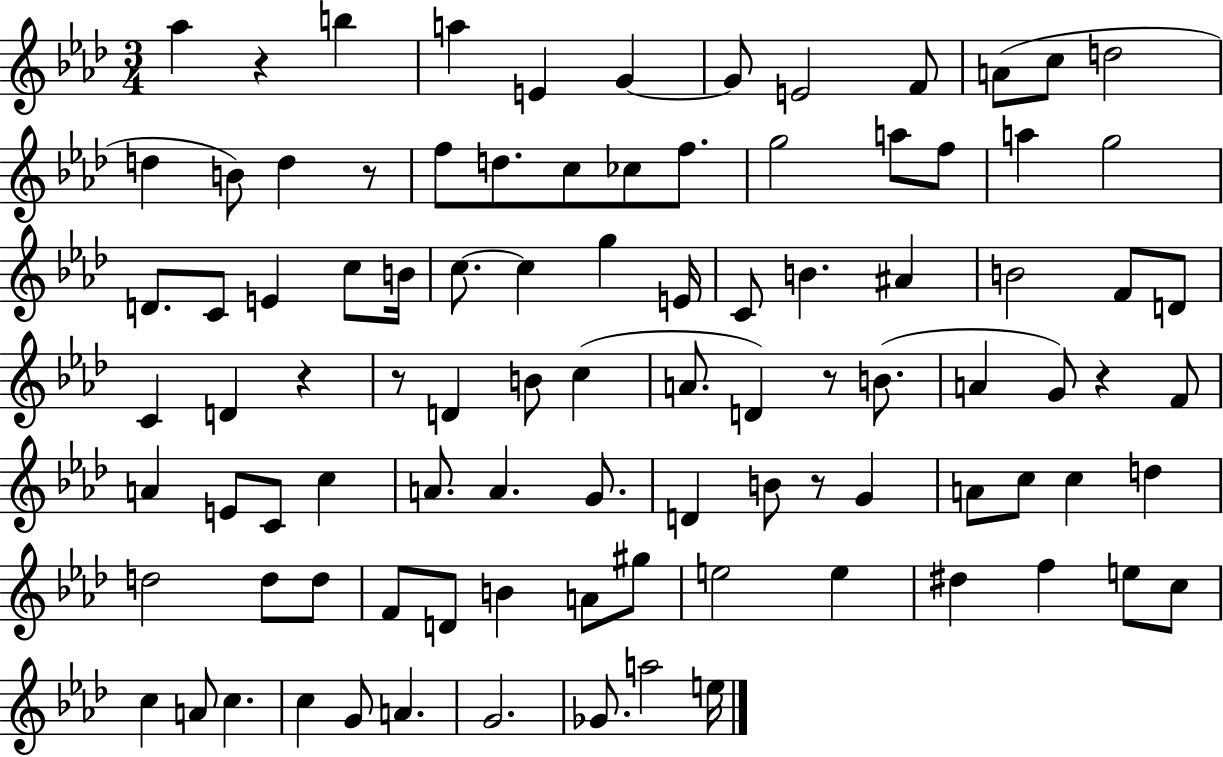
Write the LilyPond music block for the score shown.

{
  \clef treble
  \numericTimeSignature
  \time 3/4
  \key aes \major
  aes''4 r4 b''4 | a''4 e'4 g'4~ | g'8 e'2 f'8 | a'8( c''8 d''2 | \break d''4 b'8) d''4 r8 | f''8 d''8. c''8 ces''8 f''8. | g''2 a''8 f''8 | a''4 g''2 | \break d'8. c'8 e'4 c''8 b'16 | c''8.~ c''4 g''4 e'16 | c'8 b'4. ais'4 | b'2 f'8 d'8 | \break c'4 d'4 r4 | r8 d'4 b'8 c''4( | a'8. d'4) r8 b'8.( | a'4 g'8) r4 f'8 | \break a'4 e'8 c'8 c''4 | a'8. a'4. g'8. | d'4 b'8 r8 g'4 | a'8 c''8 c''4 d''4 | \break d''2 d''8 d''8 | f'8 d'8 b'4 a'8 gis''8 | e''2 e''4 | dis''4 f''4 e''8 c''8 | \break c''4 a'8 c''4. | c''4 g'8 a'4. | g'2. | ges'8. a''2 e''16 | \break \bar "|."
}